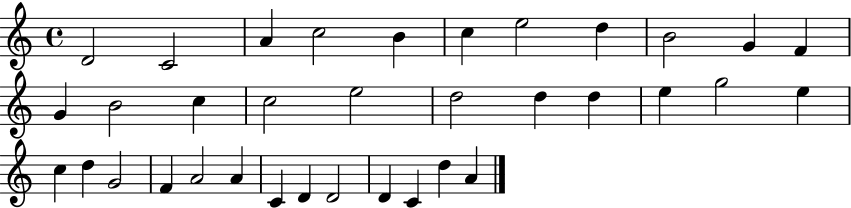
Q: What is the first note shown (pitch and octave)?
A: D4